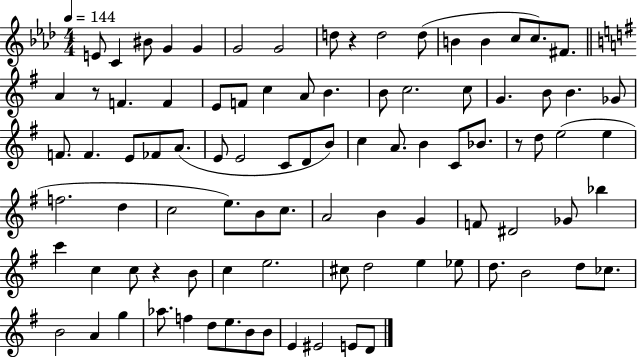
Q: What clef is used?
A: treble